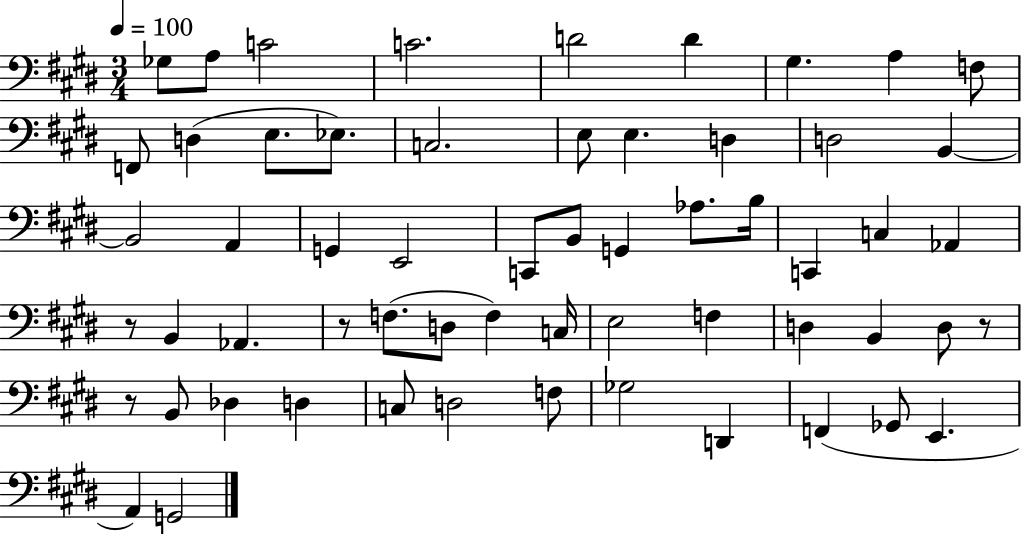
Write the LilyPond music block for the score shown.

{
  \clef bass
  \numericTimeSignature
  \time 3/4
  \key e \major
  \tempo 4 = 100
  ges8 a8 c'2 | c'2. | d'2 d'4 | gis4. a4 f8 | \break f,8 d4( e8. ees8.) | c2. | e8 e4. d4 | d2 b,4~ | \break b,2 a,4 | g,4 e,2 | c,8 b,8 g,4 aes8. b16 | c,4 c4 aes,4 | \break r8 b,4 aes,4. | r8 f8.( d8 f4) c16 | e2 f4 | d4 b,4 d8 r8 | \break r8 b,8 des4 d4 | c8 d2 f8 | ges2 d,4 | f,4( ges,8 e,4. | \break a,4) g,2 | \bar "|."
}